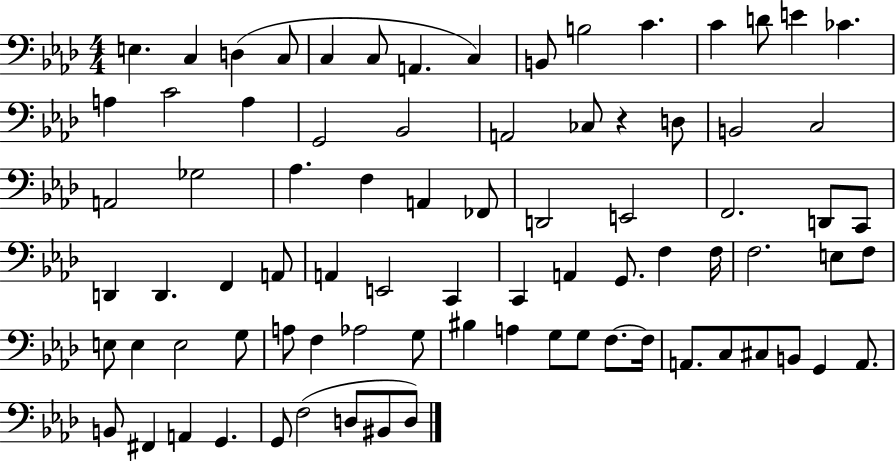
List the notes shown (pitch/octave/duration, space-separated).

E3/q. C3/q D3/q C3/e C3/q C3/e A2/q. C3/q B2/e B3/h C4/q. C4/q D4/e E4/q Cb4/q. A3/q C4/h A3/q G2/h Bb2/h A2/h Cb3/e R/q D3/e B2/h C3/h A2/h Gb3/h Ab3/q. F3/q A2/q Fb2/e D2/h E2/h F2/h. D2/e C2/e D2/q D2/q. F2/q A2/e A2/q E2/h C2/q C2/q A2/q G2/e. F3/q F3/s F3/h. E3/e F3/e E3/e E3/q E3/h G3/e A3/e F3/q Ab3/h G3/e B#3/q A3/q G3/e G3/e F3/e. F3/s A2/e. C3/e C#3/e B2/e G2/q A2/e. B2/e F#2/q A2/q G2/q. G2/e F3/h D3/e B#2/e D3/e